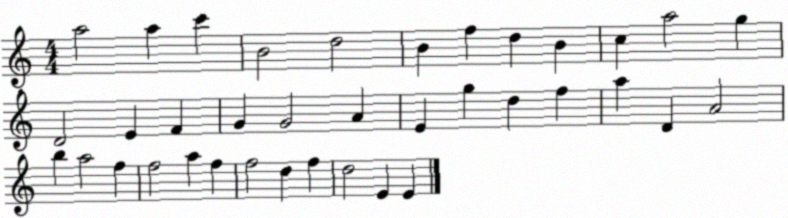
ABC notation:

X:1
T:
M:4/4
L:1/8
K:C
a4 a2 c'2 | B4 d4 | B2 f2 d2 B2 | c2 a4 g2 |
D4 E2 F2 | G2 G4 A2 | E2 g2 d2 f2 | a2 D2 A4 |
b2 a4 f2 | f4 a2 f2 | f4 d2 f2 | d4 E2 E2 |]